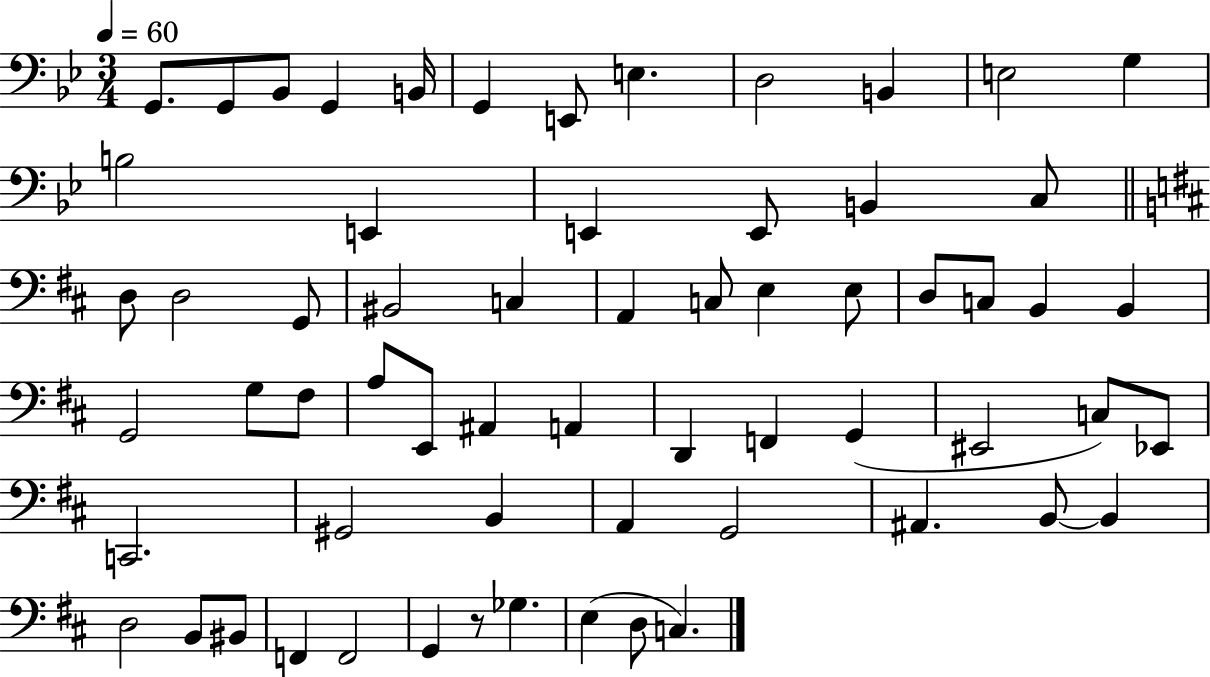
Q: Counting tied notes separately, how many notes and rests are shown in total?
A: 63